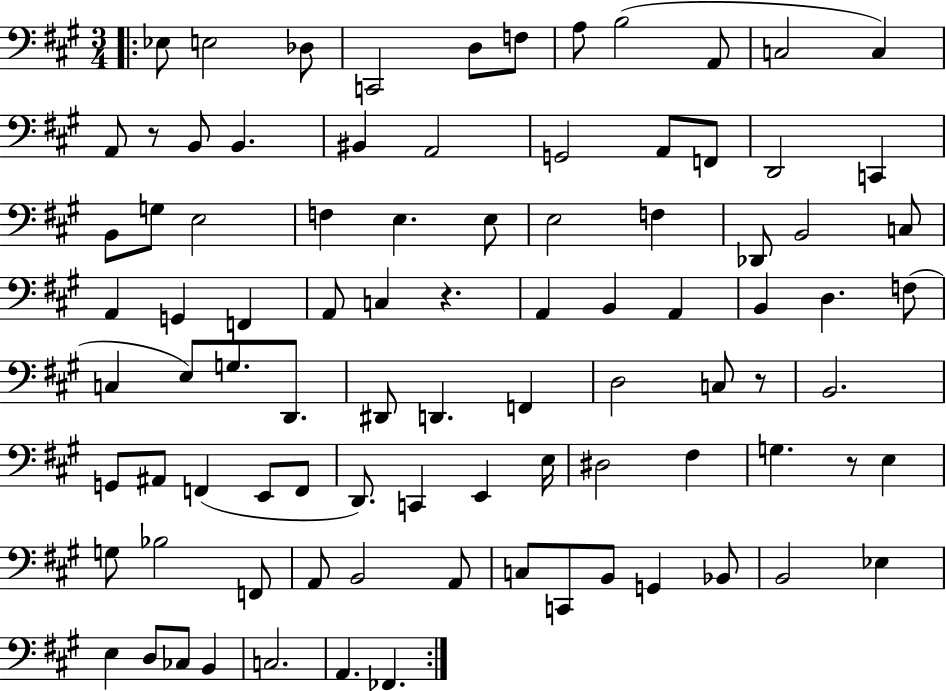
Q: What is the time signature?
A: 3/4